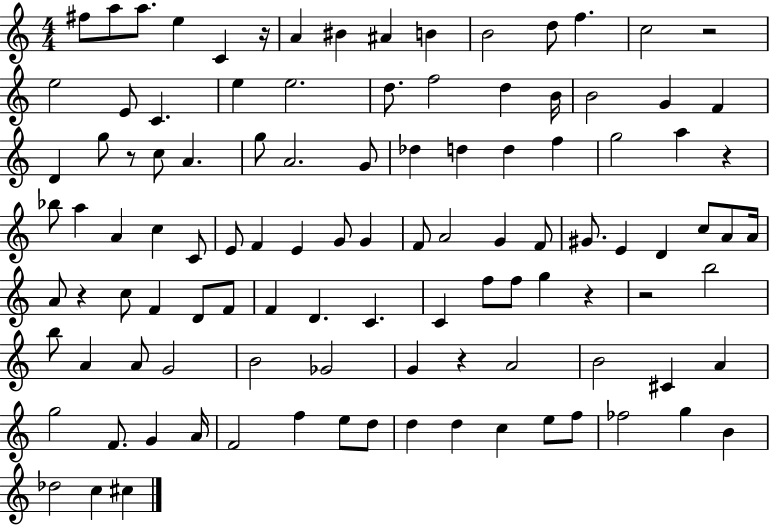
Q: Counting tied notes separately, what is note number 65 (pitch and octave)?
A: D4